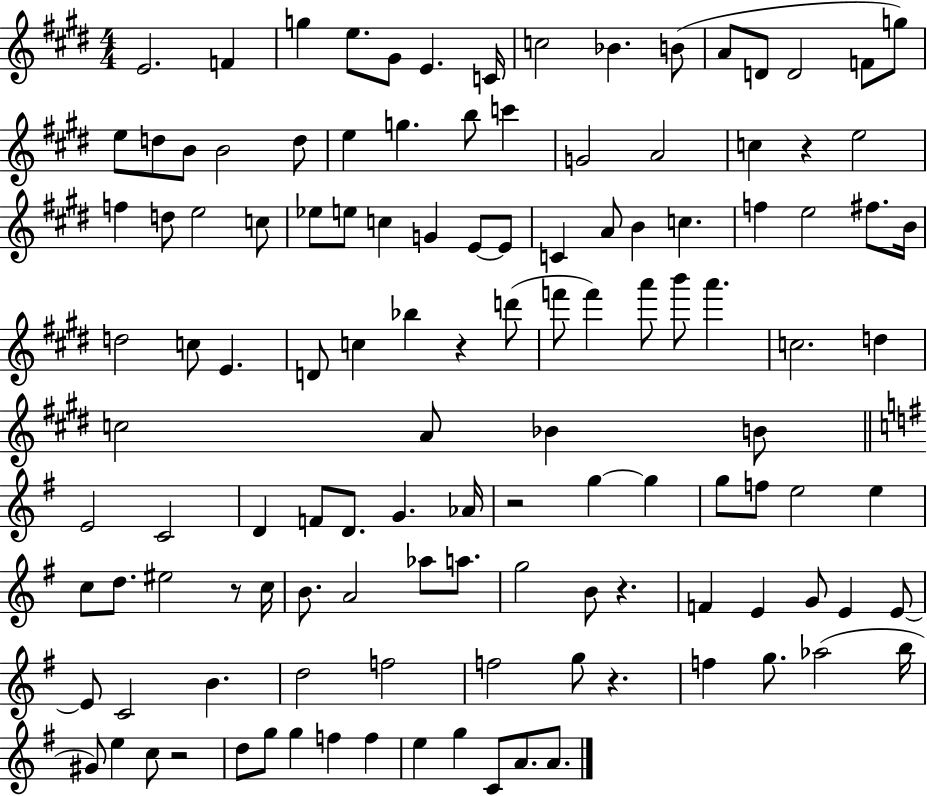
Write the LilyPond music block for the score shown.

{
  \clef treble
  \numericTimeSignature
  \time 4/4
  \key e \major
  e'2. f'4 | g''4 e''8. gis'8 e'4. c'16 | c''2 bes'4. b'8( | a'8 d'8 d'2 f'8 g''8) | \break e''8 d''8 b'8 b'2 d''8 | e''4 g''4. b''8 c'''4 | g'2 a'2 | c''4 r4 e''2 | \break f''4 d''8 e''2 c''8 | ees''8 e''8 c''4 g'4 e'8~ e'8 | c'4 a'8 b'4 c''4. | f''4 e''2 fis''8. b'16 | \break d''2 c''8 e'4. | d'8 c''4 bes''4 r4 d'''8( | f'''8 f'''4) a'''8 b'''8 a'''4. | c''2. d''4 | \break c''2 a'8 bes'4 b'8 | \bar "||" \break \key e \minor e'2 c'2 | d'4 f'8 d'8. g'4. aes'16 | r2 g''4~ g''4 | g''8 f''8 e''2 e''4 | \break c''8 d''8. eis''2 r8 c''16 | b'8. a'2 aes''8 a''8. | g''2 b'8 r4. | f'4 e'4 g'8 e'4 e'8~ | \break e'8 c'2 b'4. | d''2 f''2 | f''2 g''8 r4. | f''4 g''8. aes''2( b''16 | \break gis'8) e''4 c''8 r2 | d''8 g''8 g''4 f''4 f''4 | e''4 g''4 c'8 a'8. a'8. | \bar "|."
}